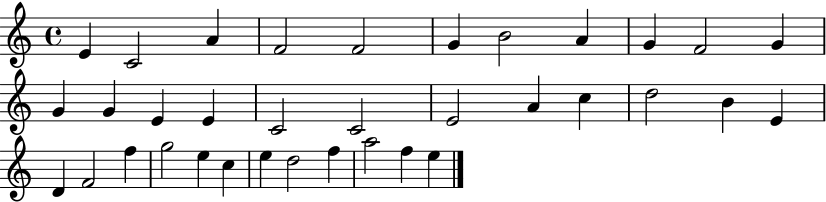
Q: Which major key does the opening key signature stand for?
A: C major